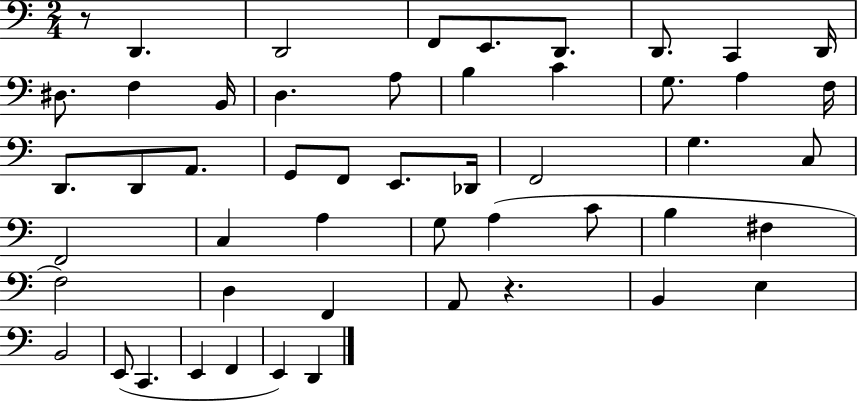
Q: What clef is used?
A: bass